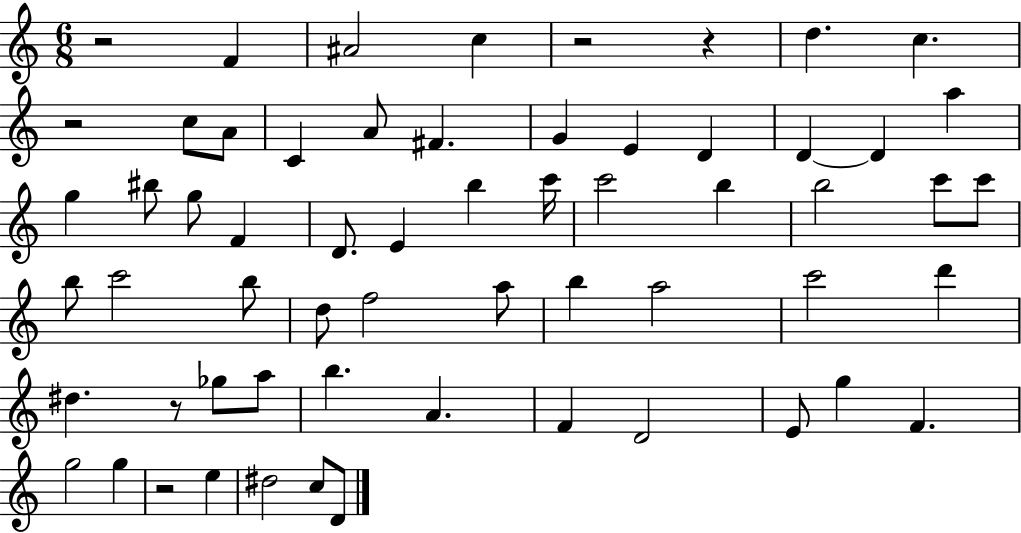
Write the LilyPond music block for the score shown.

{
  \clef treble
  \numericTimeSignature
  \time 6/8
  \key c \major
  r2 f'4 | ais'2 c''4 | r2 r4 | d''4. c''4. | \break r2 c''8 a'8 | c'4 a'8 fis'4. | g'4 e'4 d'4 | d'4~ d'4 a''4 | \break g''4 bis''8 g''8 f'4 | d'8. e'4 b''4 c'''16 | c'''2 b''4 | b''2 c'''8 c'''8 | \break b''8 c'''2 b''8 | d''8 f''2 a''8 | b''4 a''2 | c'''2 d'''4 | \break dis''4. r8 ges''8 a''8 | b''4. a'4. | f'4 d'2 | e'8 g''4 f'4. | \break g''2 g''4 | r2 e''4 | dis''2 c''8 d'8 | \bar "|."
}